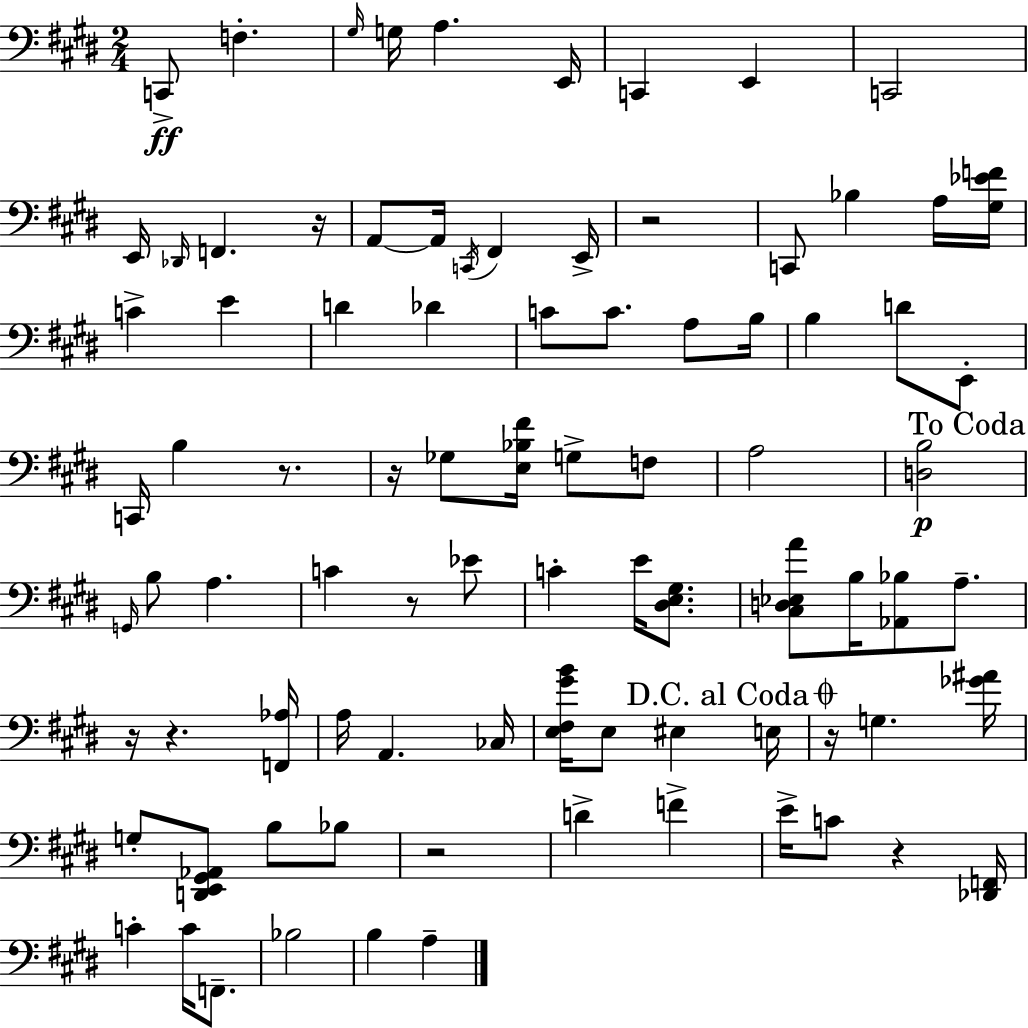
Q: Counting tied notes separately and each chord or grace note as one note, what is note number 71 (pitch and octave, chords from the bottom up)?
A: [Db2,F2]